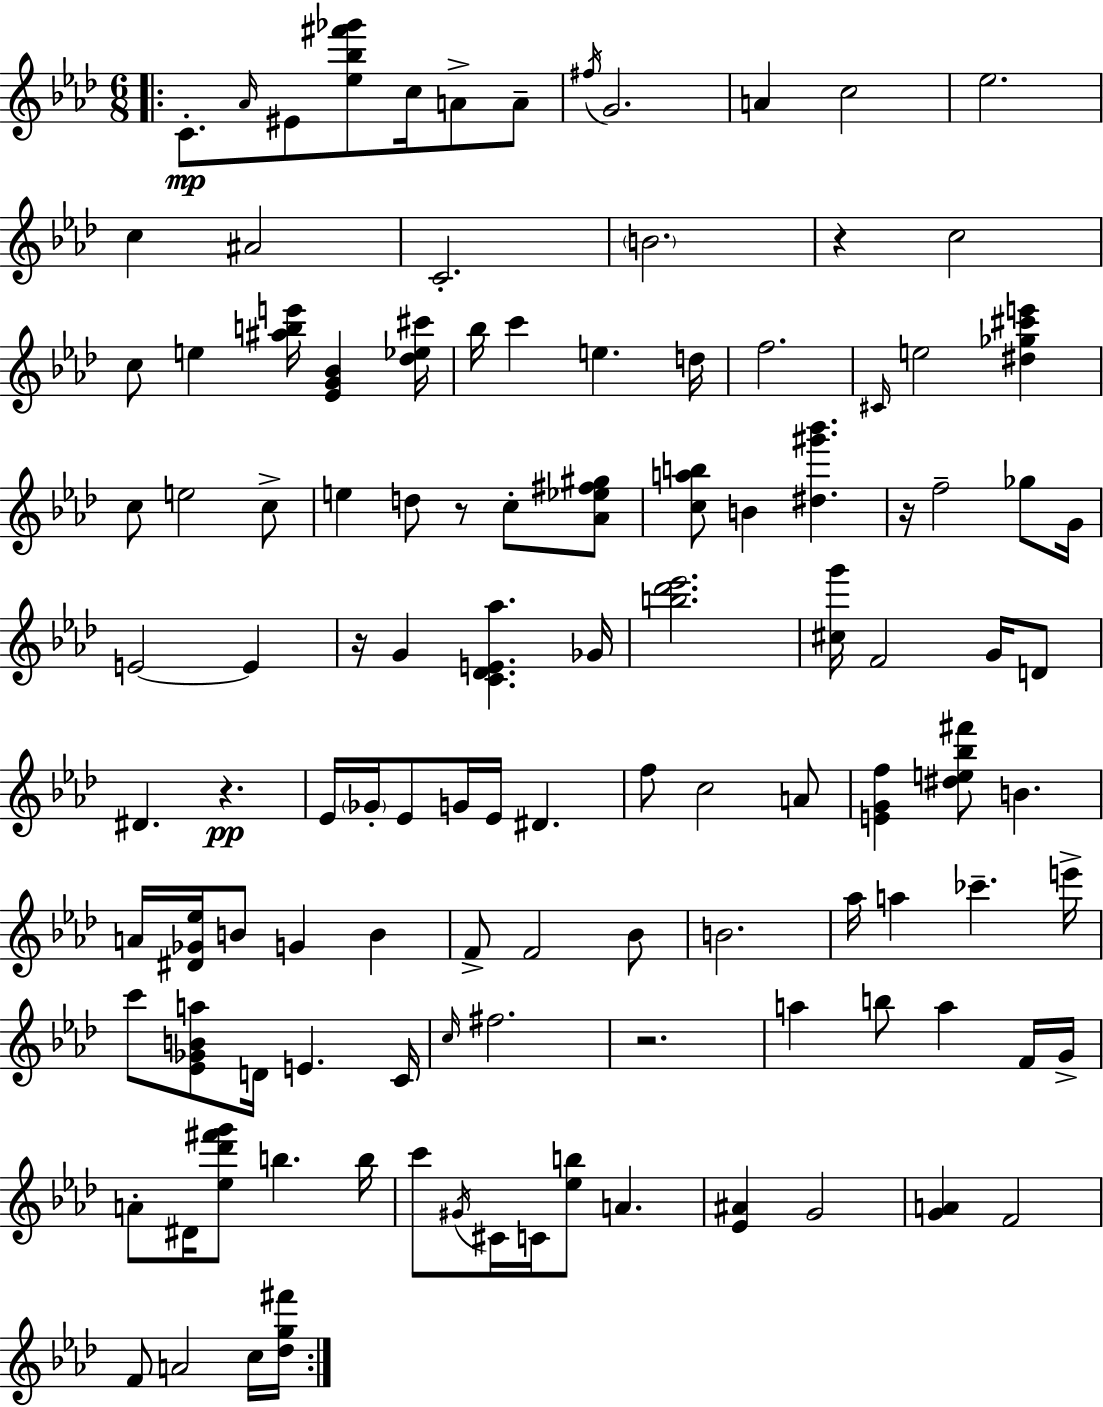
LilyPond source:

{
  \clef treble
  \numericTimeSignature
  \time 6/8
  \key aes \major
  \repeat volta 2 { \bar ".|:" c'8.-.\mp \grace { aes'16 } eis'8 <ees'' bes'' fis''' ges'''>8 c''16 a'8-> a'8-- | \acciaccatura { fis''16 } g'2. | a'4 c''2 | ees''2. | \break c''4 ais'2 | c'2.-. | \parenthesize b'2. | r4 c''2 | \break c''8 e''4 <ais'' b'' e'''>16 <ees' g' bes'>4 <des'' ees'' cis'''>16 | bes''16 c'''4 e''4. d''16 | f''2. | \grace { cis'16 } e''2 <dis'' ges'' cis''' e'''>4 | \break c''8 e''2 c''8-> | e''4 d''8 r8 c''8-. <aes' ees'' fis'' gis''>8 | <c'' a'' b''>8 b'4 <dis'' gis''' bes'''>4. | r16 f''2-- ges''8 g'16 | \break e'2~ e'4 | r16 g'4 <c' des' e' aes''>4. ges'16 | <b'' des''' ees'''>2. | <cis'' g'''>16 f'2 g'16 d'8 | \break dis'4. r4.\pp | ees'16 \parenthesize ges'16-. ees'8 g'16 ees'16 dis'4. | f''8 c''2 a'8 | <e' g' f''>4 <dis'' e'' bes'' fis'''>8 b'4. | \break a'16 <dis' ges' ees''>16 b'8 g'4 b'4 | f'8-> f'2 bes'8 | b'2. | aes''16 a''4 ces'''4.-- e'''16-> | \break c'''8 <ees' ges' b' a''>8 d'16 e'4. c'16 | \grace { c''16 } fis''2. | r2. | a''4 b''8 a''4 f'16 g'16-> | \break a'8-. dis'16 <ees'' des''' fis''' g'''>8 b''4. b''16 | c'''8 \acciaccatura { gis'16 } cis'16 c'16 <ees'' b''>8 a'4. | <ees' ais'>4 g'2 | <g' a'>4 f'2 | \break f'8 a'2 c''16 <des'' g'' fis'''>16 | }
}